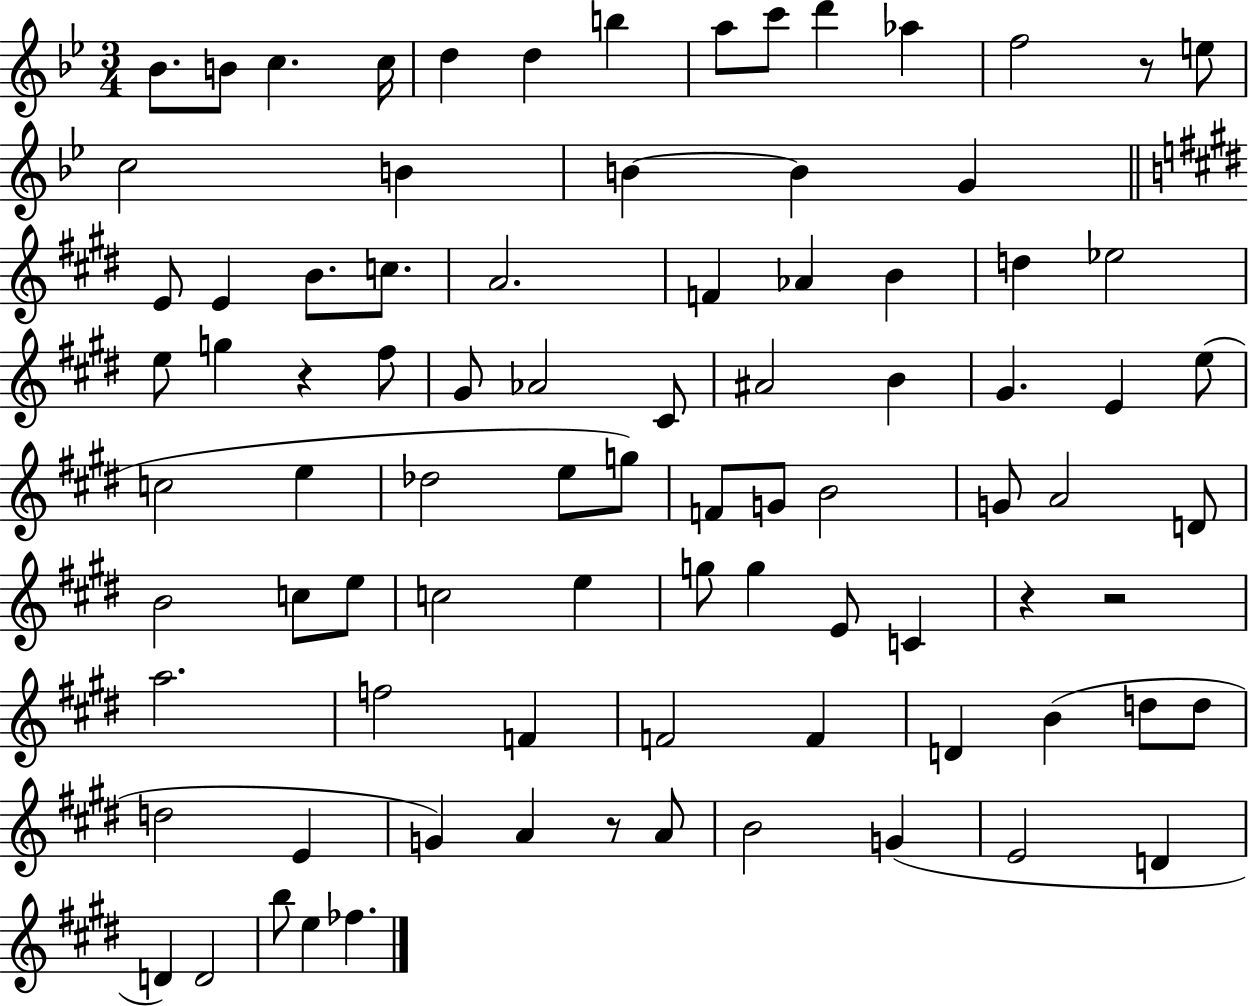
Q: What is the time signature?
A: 3/4